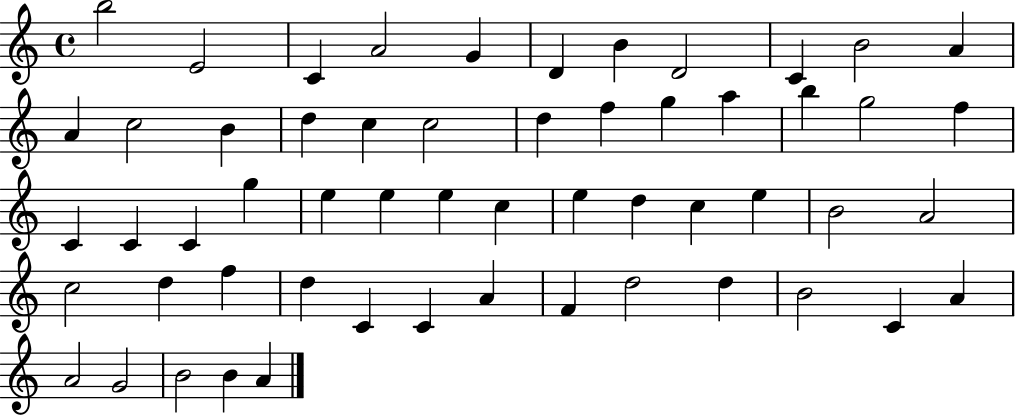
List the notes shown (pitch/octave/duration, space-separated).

B5/h E4/h C4/q A4/h G4/q D4/q B4/q D4/h C4/q B4/h A4/q A4/q C5/h B4/q D5/q C5/q C5/h D5/q F5/q G5/q A5/q B5/q G5/h F5/q C4/q C4/q C4/q G5/q E5/q E5/q E5/q C5/q E5/q D5/q C5/q E5/q B4/h A4/h C5/h D5/q F5/q D5/q C4/q C4/q A4/q F4/q D5/h D5/q B4/h C4/q A4/q A4/h G4/h B4/h B4/q A4/q